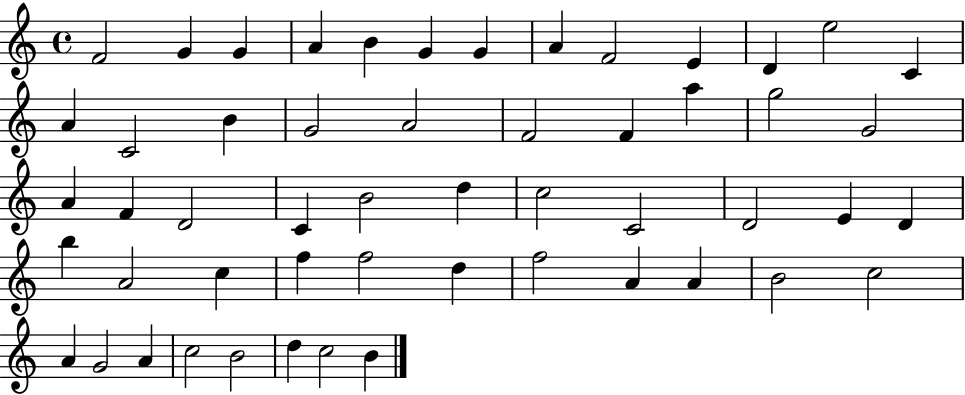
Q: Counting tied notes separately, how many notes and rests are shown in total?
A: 53